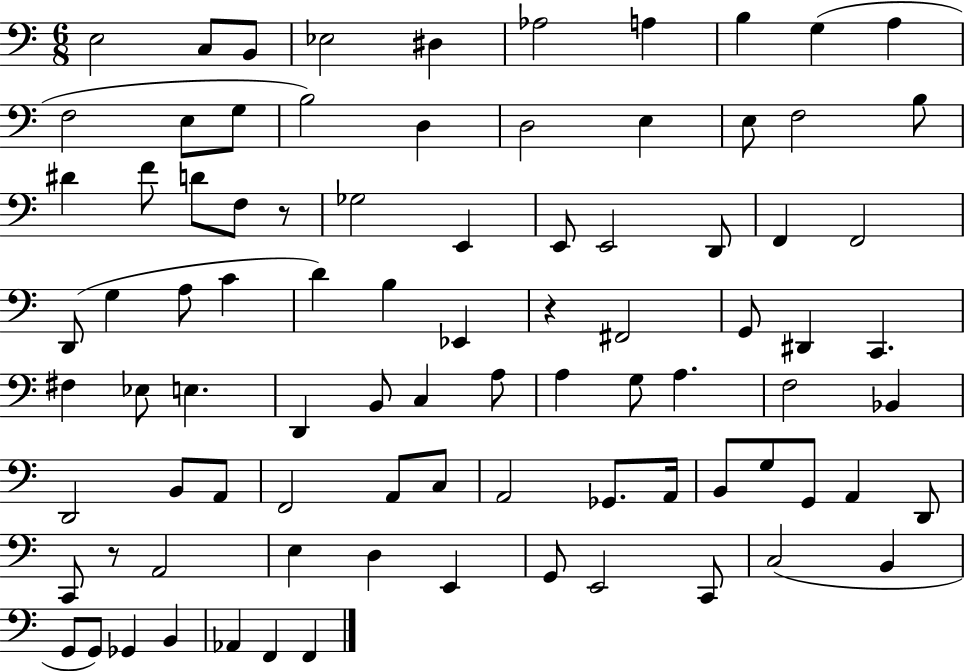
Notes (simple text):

E3/h C3/e B2/e Eb3/h D#3/q Ab3/h A3/q B3/q G3/q A3/q F3/h E3/e G3/e B3/h D3/q D3/h E3/q E3/e F3/h B3/e D#4/q F4/e D4/e F3/e R/e Gb3/h E2/q E2/e E2/h D2/e F2/q F2/h D2/e G3/q A3/e C4/q D4/q B3/q Eb2/q R/q F#2/h G2/e D#2/q C2/q. F#3/q Eb3/e E3/q. D2/q B2/e C3/q A3/e A3/q G3/e A3/q. F3/h Bb2/q D2/h B2/e A2/e F2/h A2/e C3/e A2/h Gb2/e. A2/s B2/e G3/e G2/e A2/q D2/e C2/e R/e A2/h E3/q D3/q E2/q G2/e E2/h C2/e C3/h B2/q G2/e G2/e Gb2/q B2/q Ab2/q F2/q F2/q